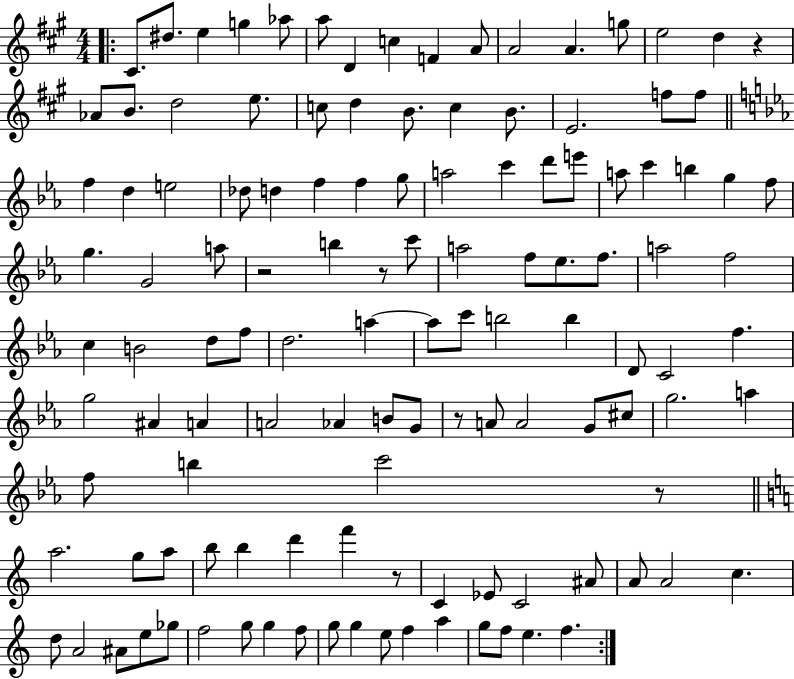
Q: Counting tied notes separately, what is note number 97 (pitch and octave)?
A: A4